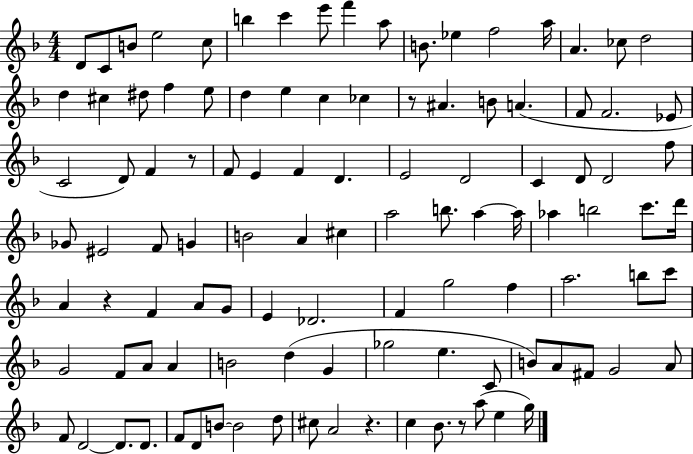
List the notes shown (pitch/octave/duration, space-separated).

D4/e C4/e B4/e E5/h C5/e B5/q C6/q E6/e F6/q A5/e B4/e. Eb5/q F5/h A5/s A4/q. Cb5/e D5/h D5/q C#5/q D#5/e F5/q E5/e D5/q E5/q C5/q Cb5/q R/e A#4/q. B4/e A4/q. F4/e F4/h. Eb4/e C4/h D4/e F4/q R/e F4/e E4/q F4/q D4/q. E4/h D4/h C4/q D4/e D4/h F5/e Gb4/e E#4/h F4/e G4/q B4/h A4/q C#5/q A5/h B5/e. A5/q A5/s Ab5/q B5/h C6/e. D6/s A4/q R/q F4/q A4/e G4/e E4/q Db4/h. F4/q G5/h F5/q A5/h. B5/e C6/e G4/h F4/e A4/e A4/q B4/h D5/q G4/q Gb5/h E5/q. C4/e B4/e A4/e F#4/e G4/h A4/e F4/e D4/h D4/e. D4/e. F4/e D4/e B4/e B4/h D5/e C#5/e A4/h R/q. C5/q Bb4/e. R/e A5/e E5/q G5/s